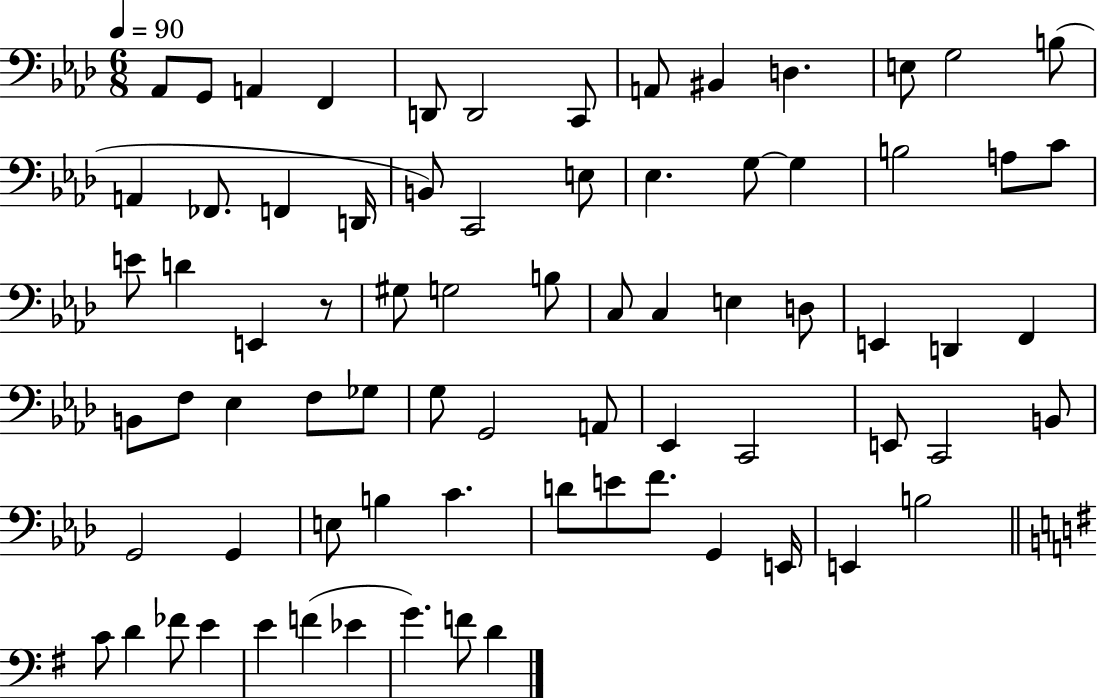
Ab2/e G2/e A2/q F2/q D2/e D2/h C2/e A2/e B#2/q D3/q. E3/e G3/h B3/e A2/q Fb2/e. F2/q D2/s B2/e C2/h E3/e Eb3/q. G3/e G3/q B3/h A3/e C4/e E4/e D4/q E2/q R/e G#3/e G3/h B3/e C3/e C3/q E3/q D3/e E2/q D2/q F2/q B2/e F3/e Eb3/q F3/e Gb3/e G3/e G2/h A2/e Eb2/q C2/h E2/e C2/h B2/e G2/h G2/q E3/e B3/q C4/q. D4/e E4/e F4/e. G2/q E2/s E2/q B3/h C4/e D4/q Fb4/e E4/q E4/q F4/q Eb4/q G4/q. F4/e D4/q